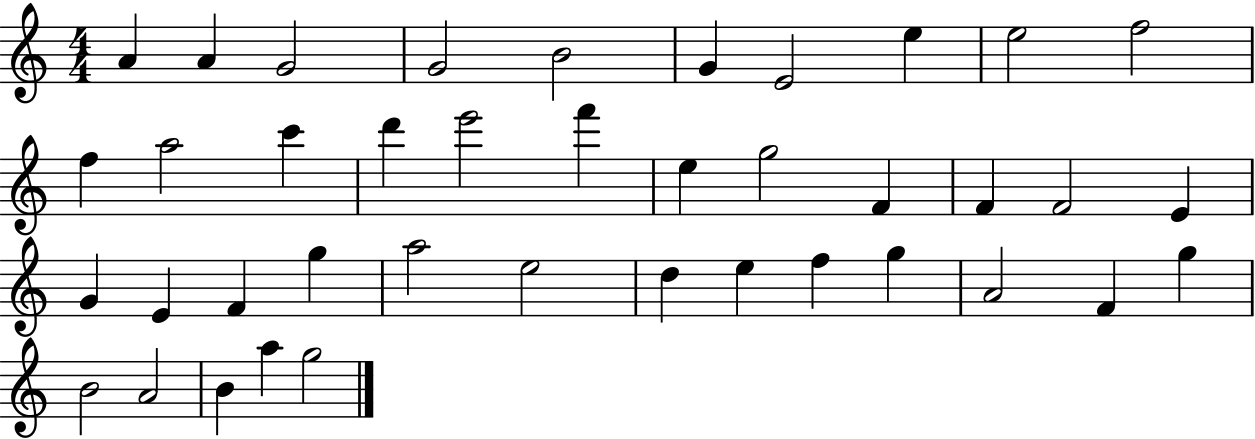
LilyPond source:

{
  \clef treble
  \numericTimeSignature
  \time 4/4
  \key c \major
  a'4 a'4 g'2 | g'2 b'2 | g'4 e'2 e''4 | e''2 f''2 | \break f''4 a''2 c'''4 | d'''4 e'''2 f'''4 | e''4 g''2 f'4 | f'4 f'2 e'4 | \break g'4 e'4 f'4 g''4 | a''2 e''2 | d''4 e''4 f''4 g''4 | a'2 f'4 g''4 | \break b'2 a'2 | b'4 a''4 g''2 | \bar "|."
}